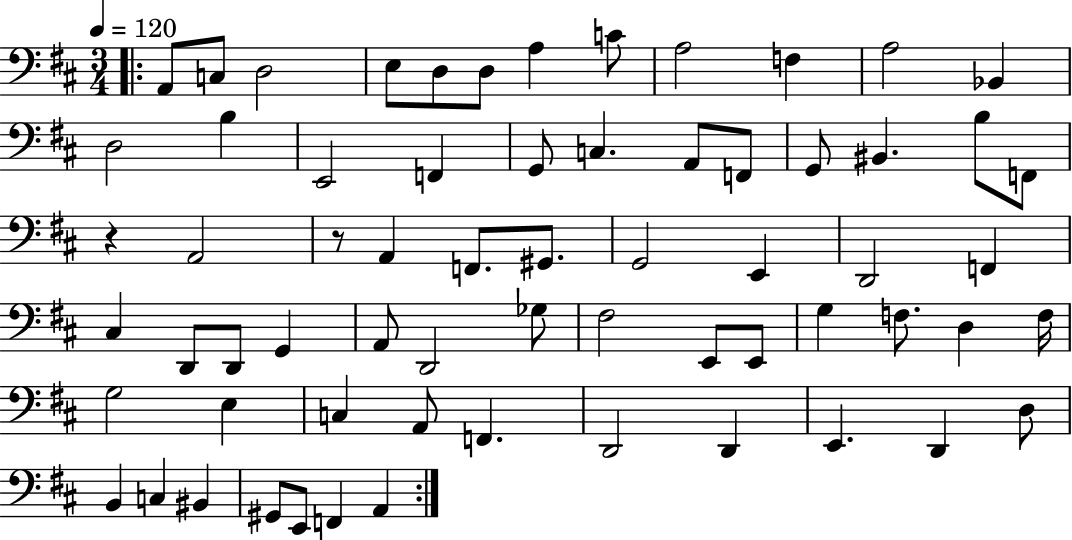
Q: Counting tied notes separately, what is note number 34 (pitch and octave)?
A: D2